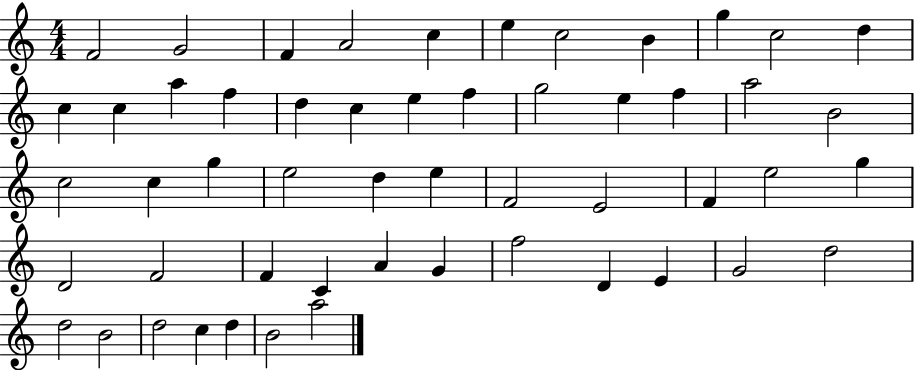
F4/h G4/h F4/q A4/h C5/q E5/q C5/h B4/q G5/q C5/h D5/q C5/q C5/q A5/q F5/q D5/q C5/q E5/q F5/q G5/h E5/q F5/q A5/h B4/h C5/h C5/q G5/q E5/h D5/q E5/q F4/h E4/h F4/q E5/h G5/q D4/h F4/h F4/q C4/q A4/q G4/q F5/h D4/q E4/q G4/h D5/h D5/h B4/h D5/h C5/q D5/q B4/h A5/h